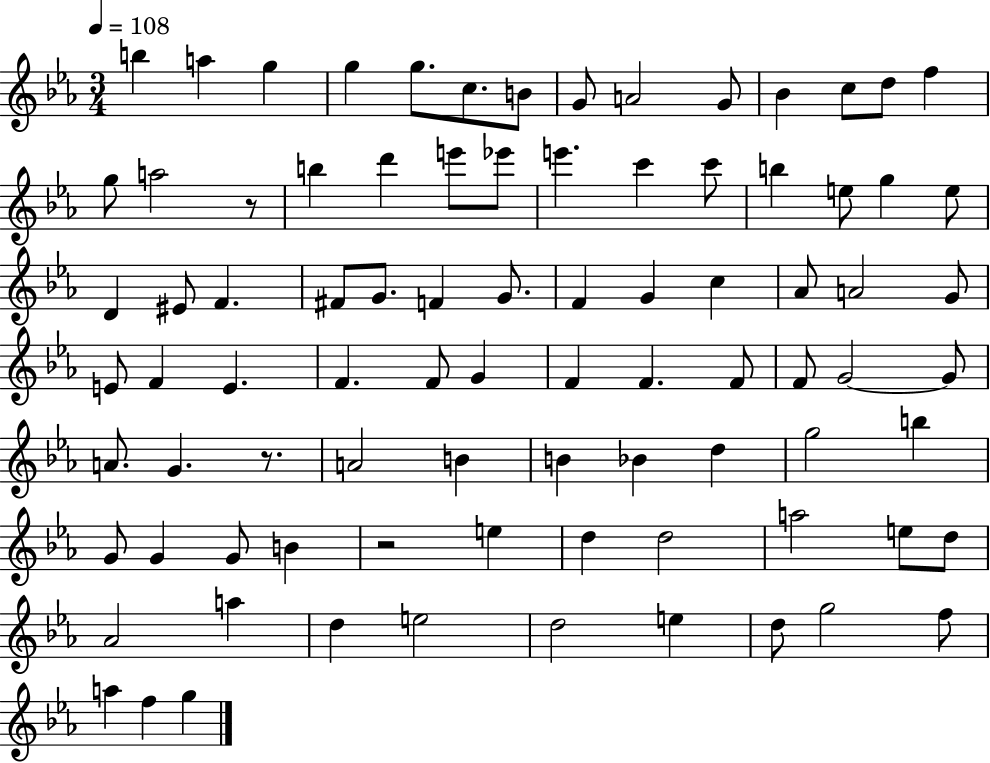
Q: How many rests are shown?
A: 3